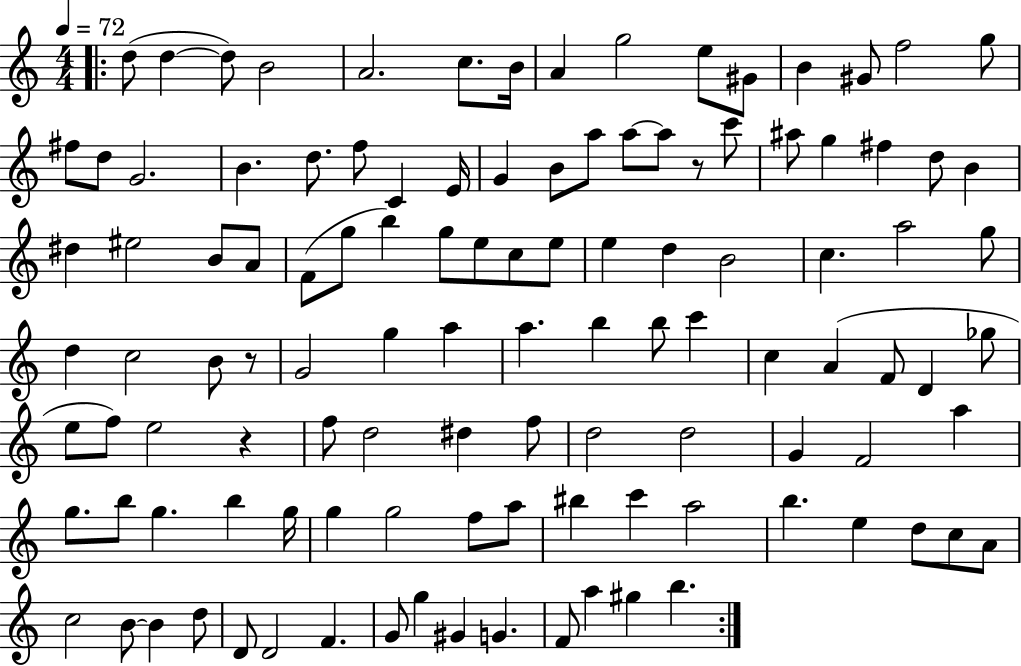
{
  \clef treble
  \numericTimeSignature
  \time 4/4
  \key c \major
  \tempo 4 = 72
  \repeat volta 2 { \bar ".|:" d''8( d''4~ d''8) b'2 | a'2. c''8. b'16 | a'4 g''2 e''8 gis'8 | b'4 gis'8 f''2 g''8 | \break fis''8 d''8 g'2. | b'4. d''8. f''8 c'4 e'16 | g'4 b'8 a''8 a''8~ a''8 r8 c'''8 | ais''8 g''4 fis''4 d''8 b'4 | \break dis''4 eis''2 b'8 a'8 | f'8( g''8 b''4) g''8 e''8 c''8 e''8 | e''4 d''4 b'2 | c''4. a''2 g''8 | \break d''4 c''2 b'8 r8 | g'2 g''4 a''4 | a''4. b''4 b''8 c'''4 | c''4 a'4( f'8 d'4 ges''8 | \break e''8 f''8) e''2 r4 | f''8 d''2 dis''4 f''8 | d''2 d''2 | g'4 f'2 a''4 | \break g''8. b''8 g''4. b''4 g''16 | g''4 g''2 f''8 a''8 | bis''4 c'''4 a''2 | b''4. e''4 d''8 c''8 a'8 | \break c''2 b'8~ b'4 d''8 | d'8 d'2 f'4. | g'8 g''4 gis'4 g'4. | f'8 a''4 gis''4 b''4. | \break }
}